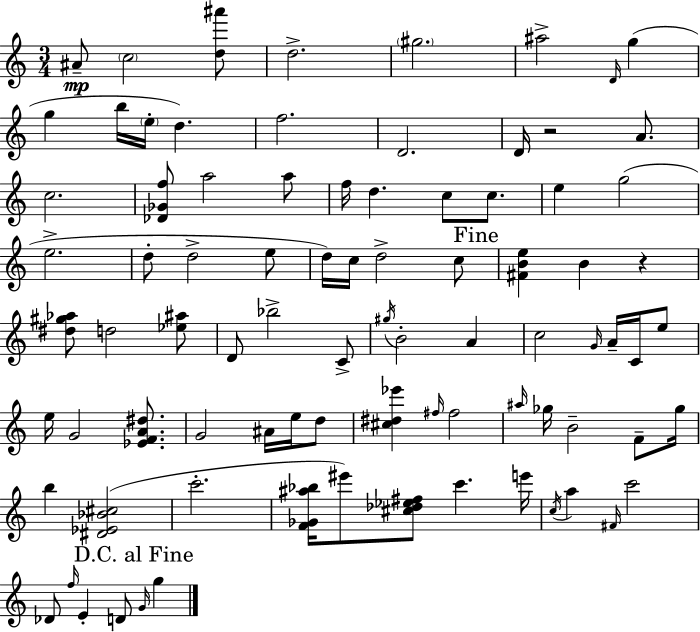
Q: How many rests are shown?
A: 2